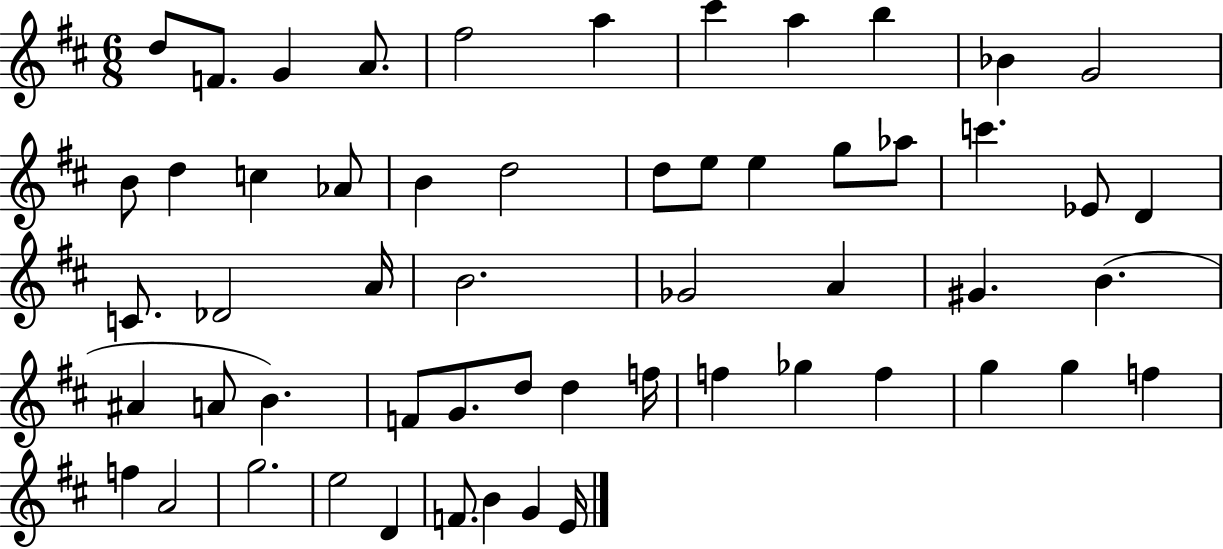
X:1
T:
M:6/8
L:1/8
K:D
d =F3/2 G2 A3/2 | f4 a2 | c'2 a2 b2 | _B2 G4 |
B d2 =c2 _A | B2 d4 | d e e2 g _a | =c'3 _E D2 |
=C3/2 _D4 A/2 | B6 | _G4 A2 | ^G3 (B3 |
^A2 =A B3) | =F G3/2 d d2 =f/2 | =f2 _g2 =f2 | g2 g2 =f2 |
=f2 A4 | g6 | e4 D2 | =F3/2 B2 G2 E/2 |]